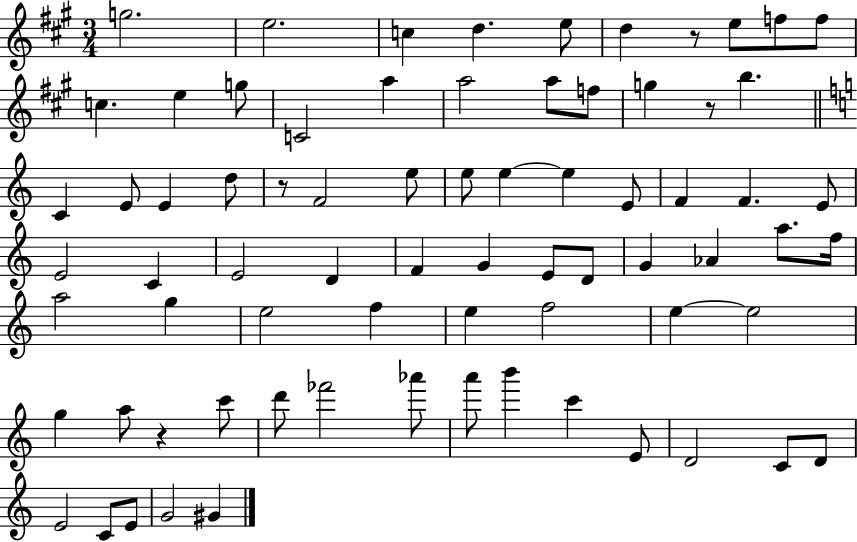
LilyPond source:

{
  \clef treble
  \numericTimeSignature
  \time 3/4
  \key a \major
  g''2. | e''2. | c''4 d''4. e''8 | d''4 r8 e''8 f''8 f''8 | \break c''4. e''4 g''8 | c'2 a''4 | a''2 a''8 f''8 | g''4 r8 b''4. | \break \bar "||" \break \key c \major c'4 e'8 e'4 d''8 | r8 f'2 e''8 | e''8 e''4~ e''4 e'8 | f'4 f'4. e'8 | \break e'2 c'4 | e'2 d'4 | f'4 g'4 e'8 d'8 | g'4 aes'4 a''8. f''16 | \break a''2 g''4 | e''2 f''4 | e''4 f''2 | e''4~ e''2 | \break g''4 a''8 r4 c'''8 | d'''8 fes'''2 aes'''8 | a'''8 b'''4 c'''4 e'8 | d'2 c'8 d'8 | \break e'2 c'8 e'8 | g'2 gis'4 | \bar "|."
}